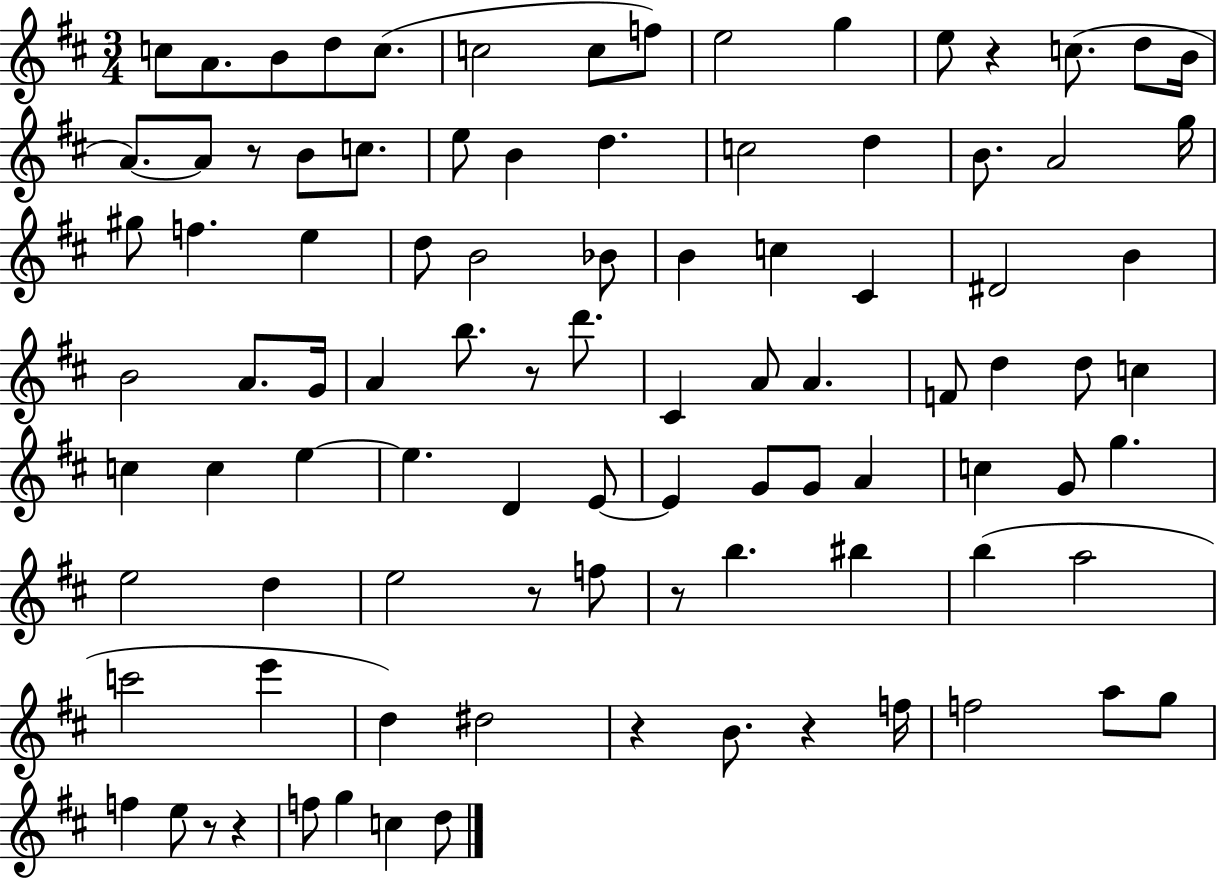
X:1
T:
M:3/4
L:1/8
K:D
=c A3/2 B d (=c3/2 | =c4 =c =f) | e4 g2 | e z2 (=c3/2 d B/2 |
A3/2-) A z B =c3/2 | e B2 d3 | =c4 d2 | B3/2 A4 g/2 |
^g =f3 e2 | d B4 _B | B2 =c2 ^C2 | ^D4 B2 |
B4 A3/2 G/2 | A2 b3/2 z d'3/2 | C2 A A3 | =F d2 d =c2 |
=c2 =c2 e2- | e3 D2 E- | E2 G G A2 | =c2 G g3 |
e4 d2 | e4 z =f | z b3 ^b2 | (b2 a4 |
=c'4 e'2 | d2) ^d4 | z2 B3/2 z2 =f/2 | =f4 a g |
=f2 e z z2 | =f g2 =c2 d |]